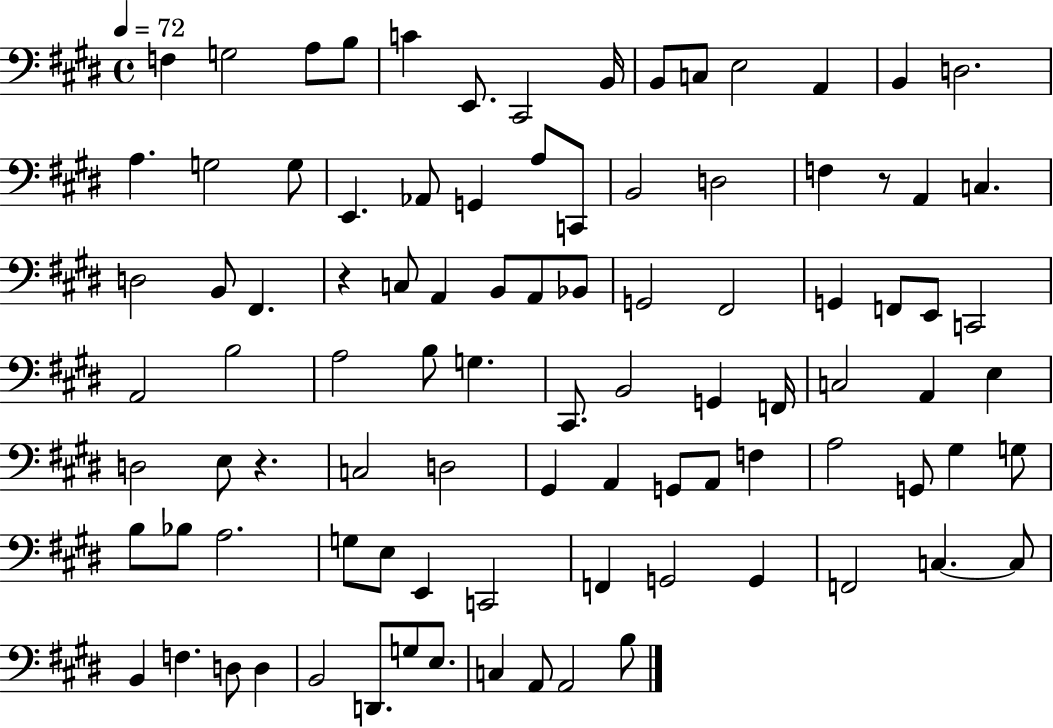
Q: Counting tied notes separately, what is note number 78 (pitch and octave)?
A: C3